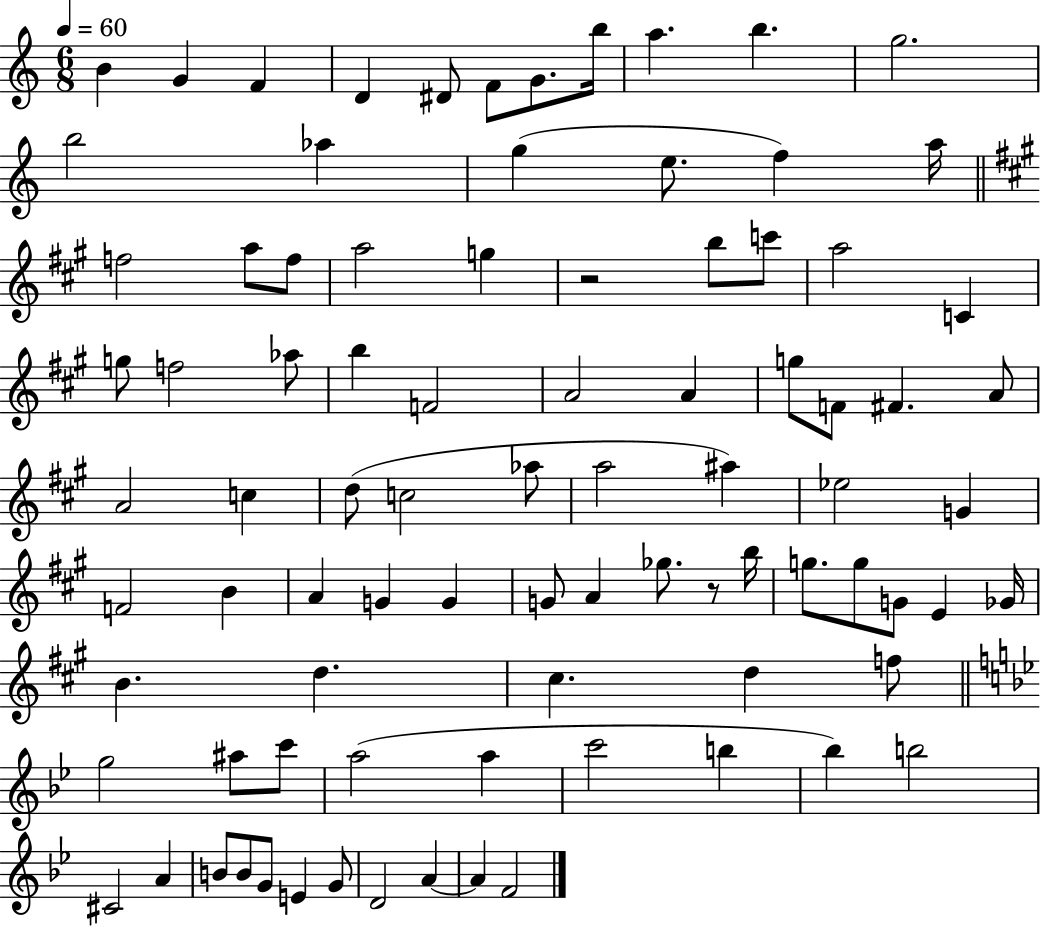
{
  \clef treble
  \numericTimeSignature
  \time 6/8
  \key c \major
  \tempo 4 = 60
  b'4 g'4 f'4 | d'4 dis'8 f'8 g'8. b''16 | a''4. b''4. | g''2. | \break b''2 aes''4 | g''4( e''8. f''4) a''16 | \bar "||" \break \key a \major f''2 a''8 f''8 | a''2 g''4 | r2 b''8 c'''8 | a''2 c'4 | \break g''8 f''2 aes''8 | b''4 f'2 | a'2 a'4 | g''8 f'8 fis'4. a'8 | \break a'2 c''4 | d''8( c''2 aes''8 | a''2 ais''4) | ees''2 g'4 | \break f'2 b'4 | a'4 g'4 g'4 | g'8 a'4 ges''8. r8 b''16 | g''8. g''8 g'8 e'4 ges'16 | \break b'4. d''4. | cis''4. d''4 f''8 | \bar "||" \break \key g \minor g''2 ais''8 c'''8 | a''2( a''4 | c'''2 b''4 | bes''4) b''2 | \break cis'2 a'4 | b'8 b'8 g'8 e'4 g'8 | d'2 a'4~ | a'4 f'2 | \break \bar "|."
}